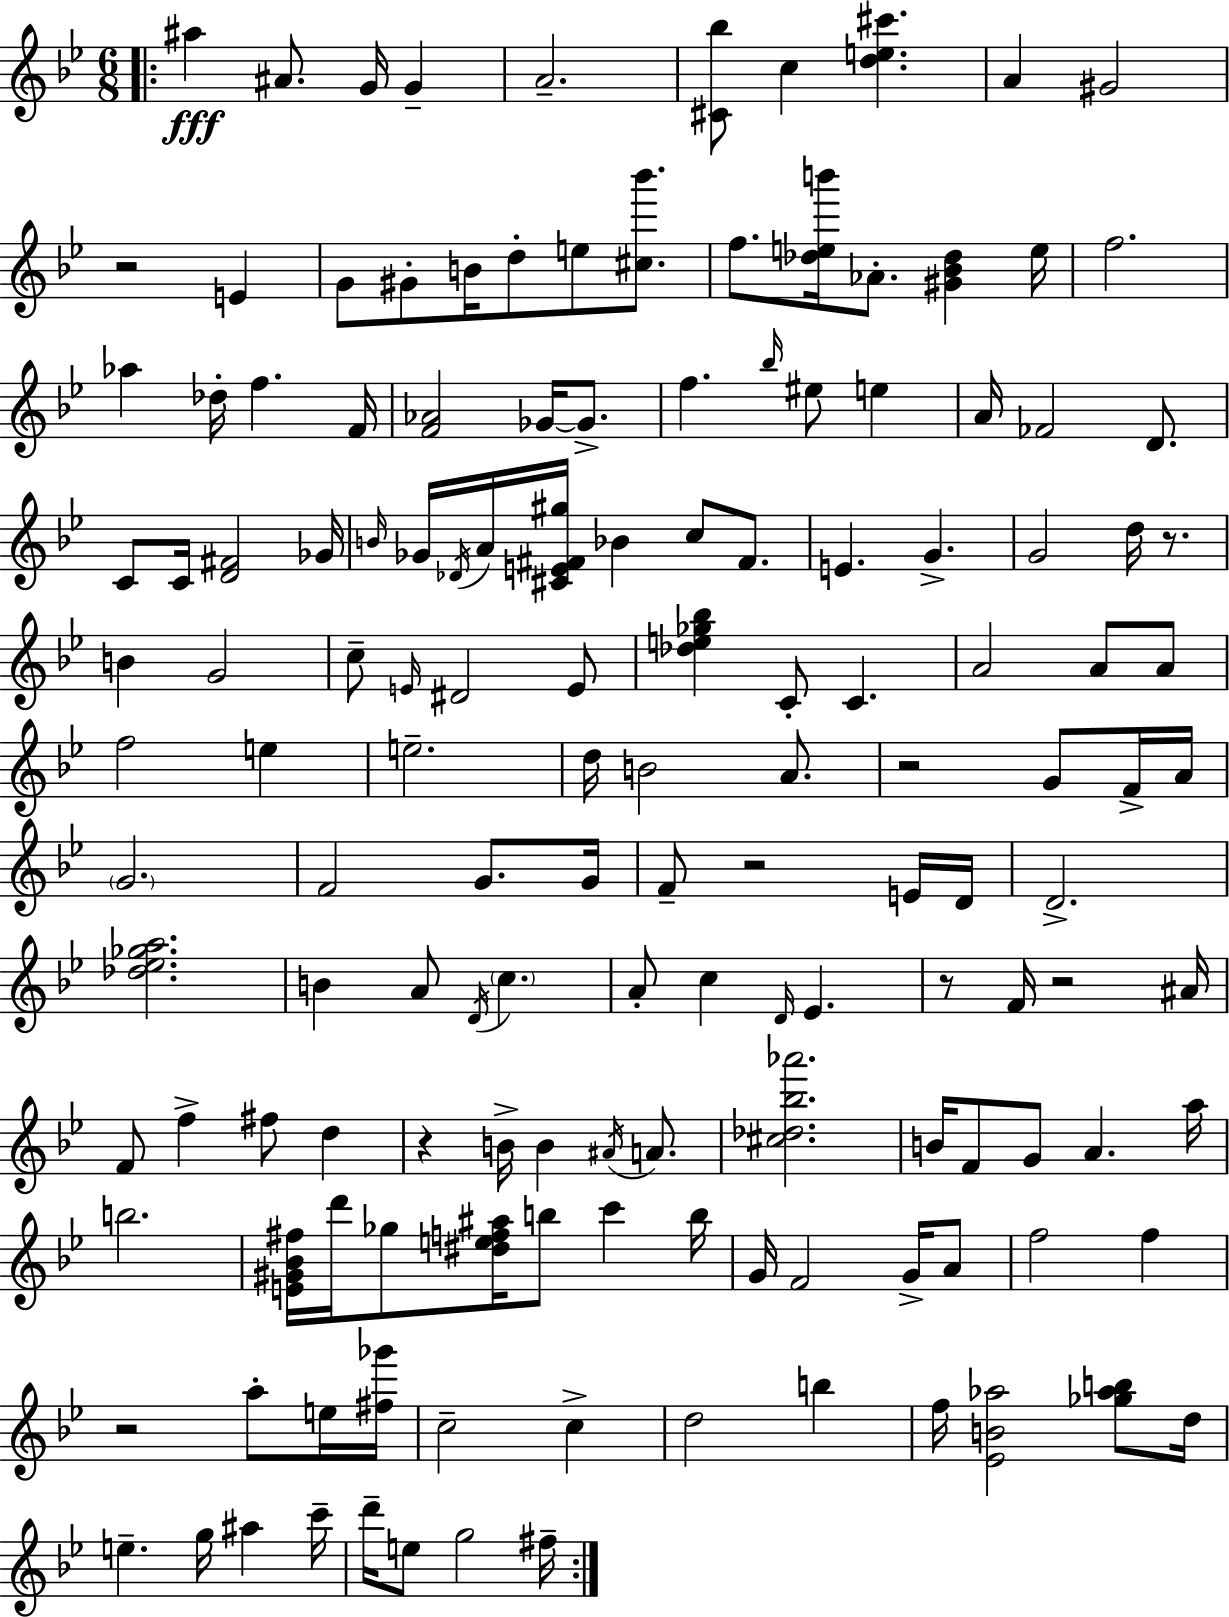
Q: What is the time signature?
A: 6/8